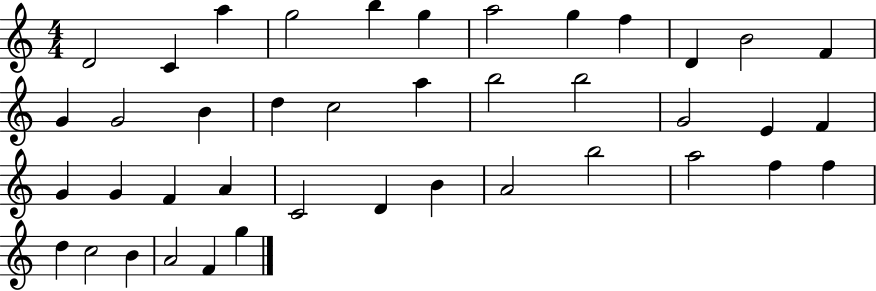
D4/h C4/q A5/q G5/h B5/q G5/q A5/h G5/q F5/q D4/q B4/h F4/q G4/q G4/h B4/q D5/q C5/h A5/q B5/h B5/h G4/h E4/q F4/q G4/q G4/q F4/q A4/q C4/h D4/q B4/q A4/h B5/h A5/h F5/q F5/q D5/q C5/h B4/q A4/h F4/q G5/q